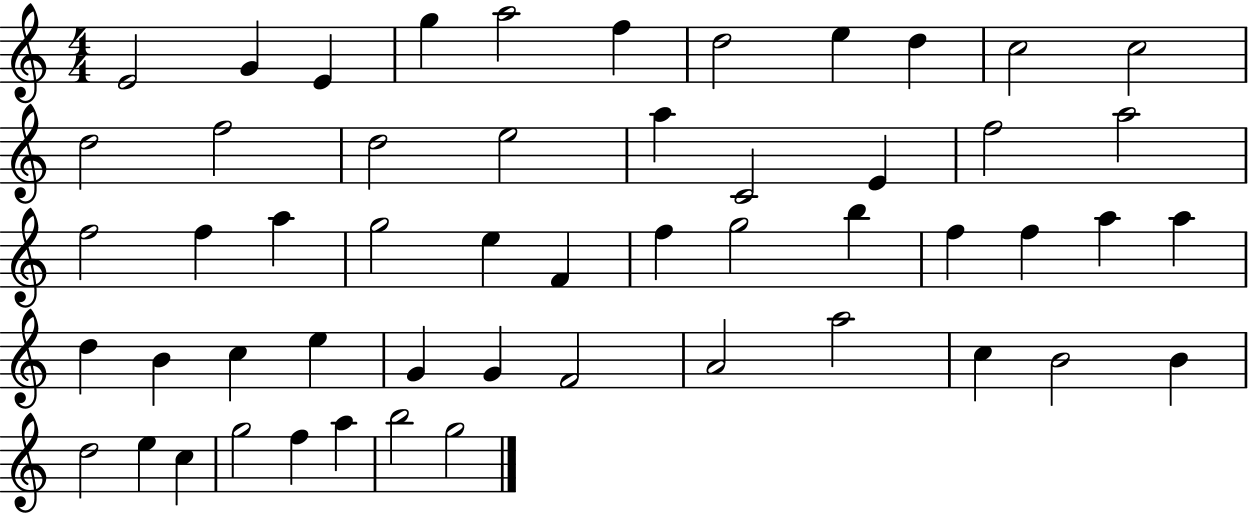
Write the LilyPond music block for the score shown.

{
  \clef treble
  \numericTimeSignature
  \time 4/4
  \key c \major
  e'2 g'4 e'4 | g''4 a''2 f''4 | d''2 e''4 d''4 | c''2 c''2 | \break d''2 f''2 | d''2 e''2 | a''4 c'2 e'4 | f''2 a''2 | \break f''2 f''4 a''4 | g''2 e''4 f'4 | f''4 g''2 b''4 | f''4 f''4 a''4 a''4 | \break d''4 b'4 c''4 e''4 | g'4 g'4 f'2 | a'2 a''2 | c''4 b'2 b'4 | \break d''2 e''4 c''4 | g''2 f''4 a''4 | b''2 g''2 | \bar "|."
}